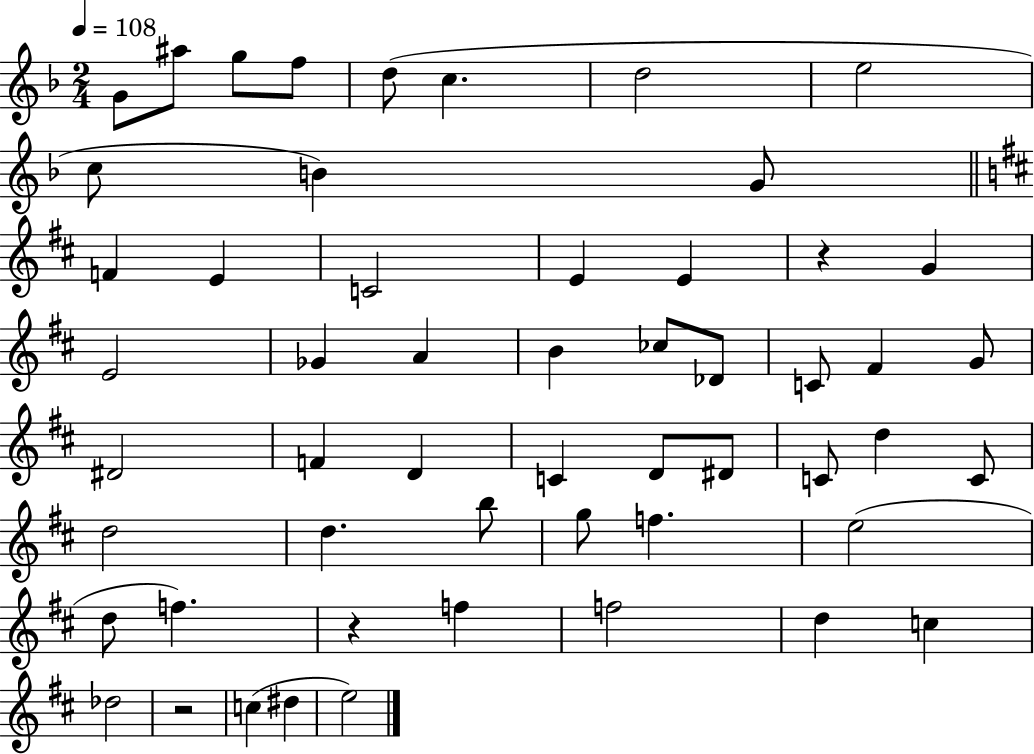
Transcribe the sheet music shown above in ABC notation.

X:1
T:
M:2/4
L:1/8
Q:1/4=108
K:F
G ^a g f | (d c3 | d4 | e4 |
c =B2) G ||
K:Bm
=F2 E2 | =C4 | E2 E2 | z2 G2 |
E4 | _G2 A2 | B2 _c _D | =C F2 G |
^D4 | =F2 D2 | =C2 D ^D | =C d2 =C |
d4 | d3 b | g =f3 | (e4 |
d =f3) | z2 =f2 | =f4 | d2 =c2 |
_d4 | z4 | (=c2 ^d2 | e4) |]